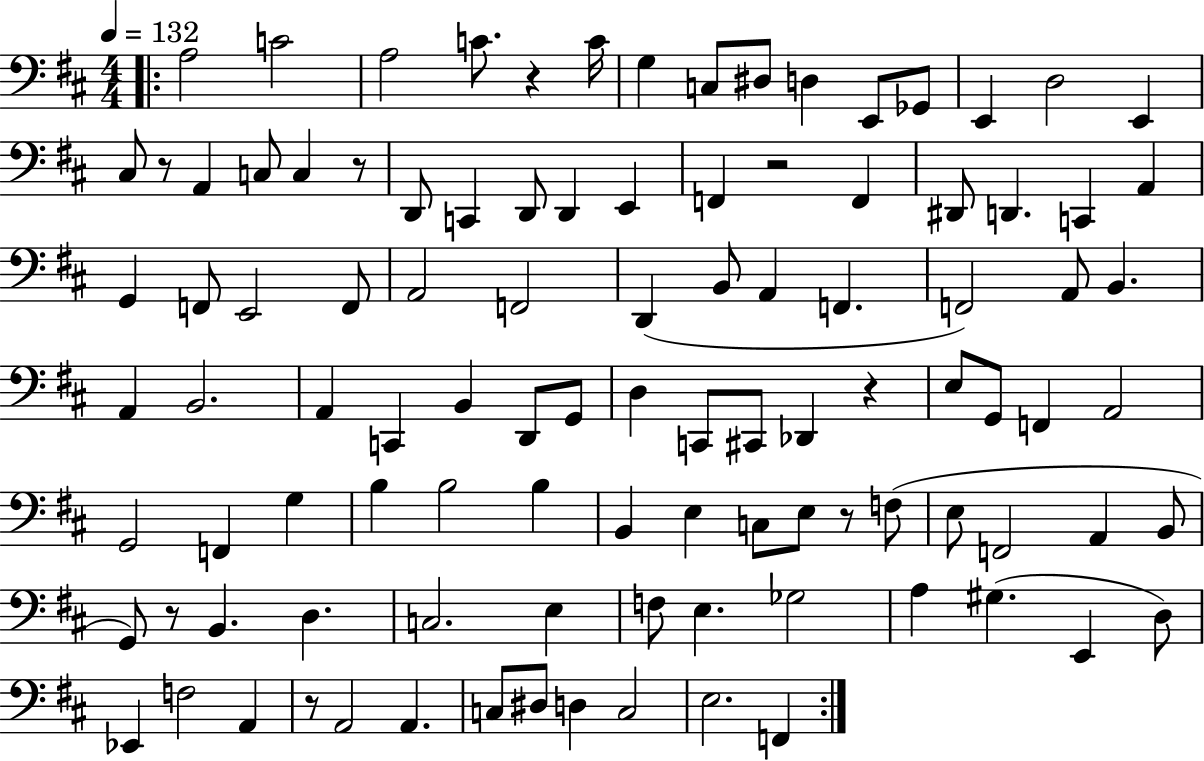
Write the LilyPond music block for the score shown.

{
  \clef bass
  \numericTimeSignature
  \time 4/4
  \key d \major
  \tempo 4 = 132
  \repeat volta 2 { \bar ".|:" a2 c'2 | a2 c'8. r4 c'16 | g4 c8 dis8 d4 e,8 ges,8 | e,4 d2 e,4 | \break cis8 r8 a,4 c8 c4 r8 | d,8 c,4 d,8 d,4 e,4 | f,4 r2 f,4 | dis,8 d,4. c,4 a,4 | \break g,4 f,8 e,2 f,8 | a,2 f,2 | d,4( b,8 a,4 f,4. | f,2) a,8 b,4. | \break a,4 b,2. | a,4 c,4 b,4 d,8 g,8 | d4 c,8 cis,8 des,4 r4 | e8 g,8 f,4 a,2 | \break g,2 f,4 g4 | b4 b2 b4 | b,4 e4 c8 e8 r8 f8( | e8 f,2 a,4 b,8 | \break g,8) r8 b,4. d4. | c2. e4 | f8 e4. ges2 | a4 gis4.( e,4 d8) | \break ees,4 f2 a,4 | r8 a,2 a,4. | c8 dis8 d4 c2 | e2. f,4 | \break }
}